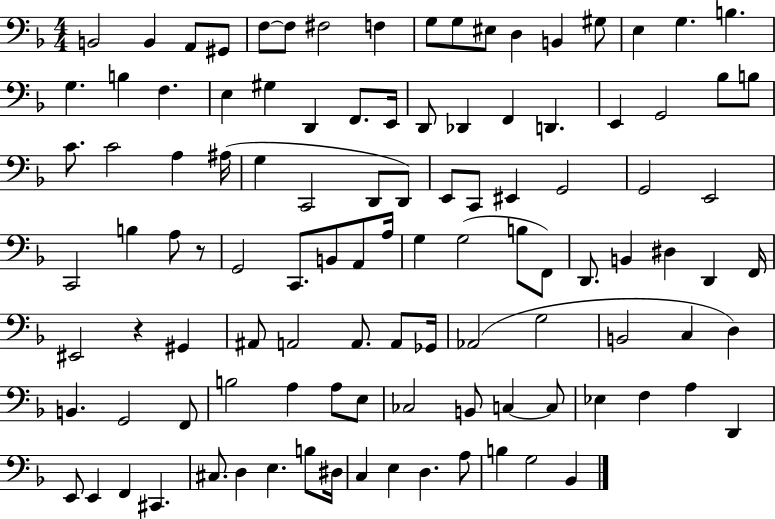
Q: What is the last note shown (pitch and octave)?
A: Bb2